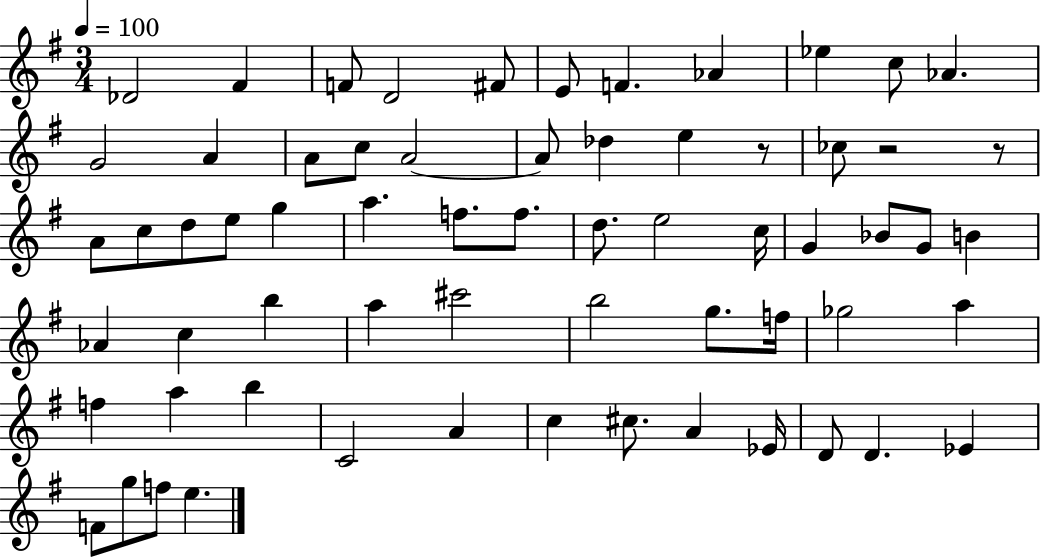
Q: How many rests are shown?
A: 3